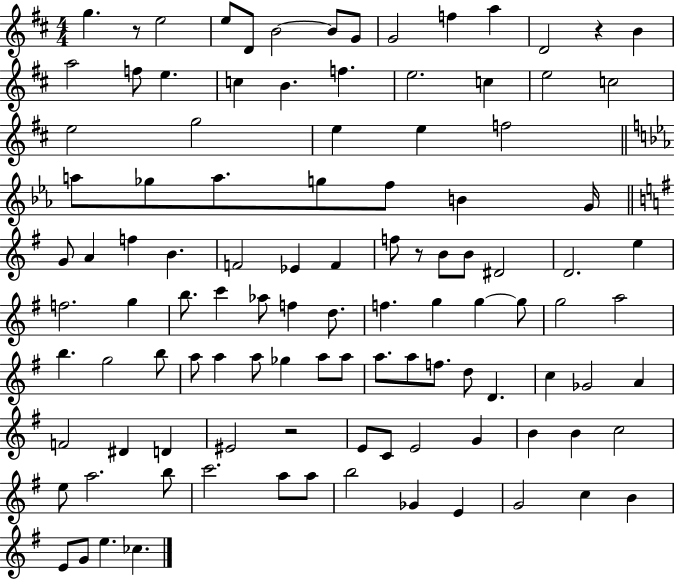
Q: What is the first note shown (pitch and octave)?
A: G5